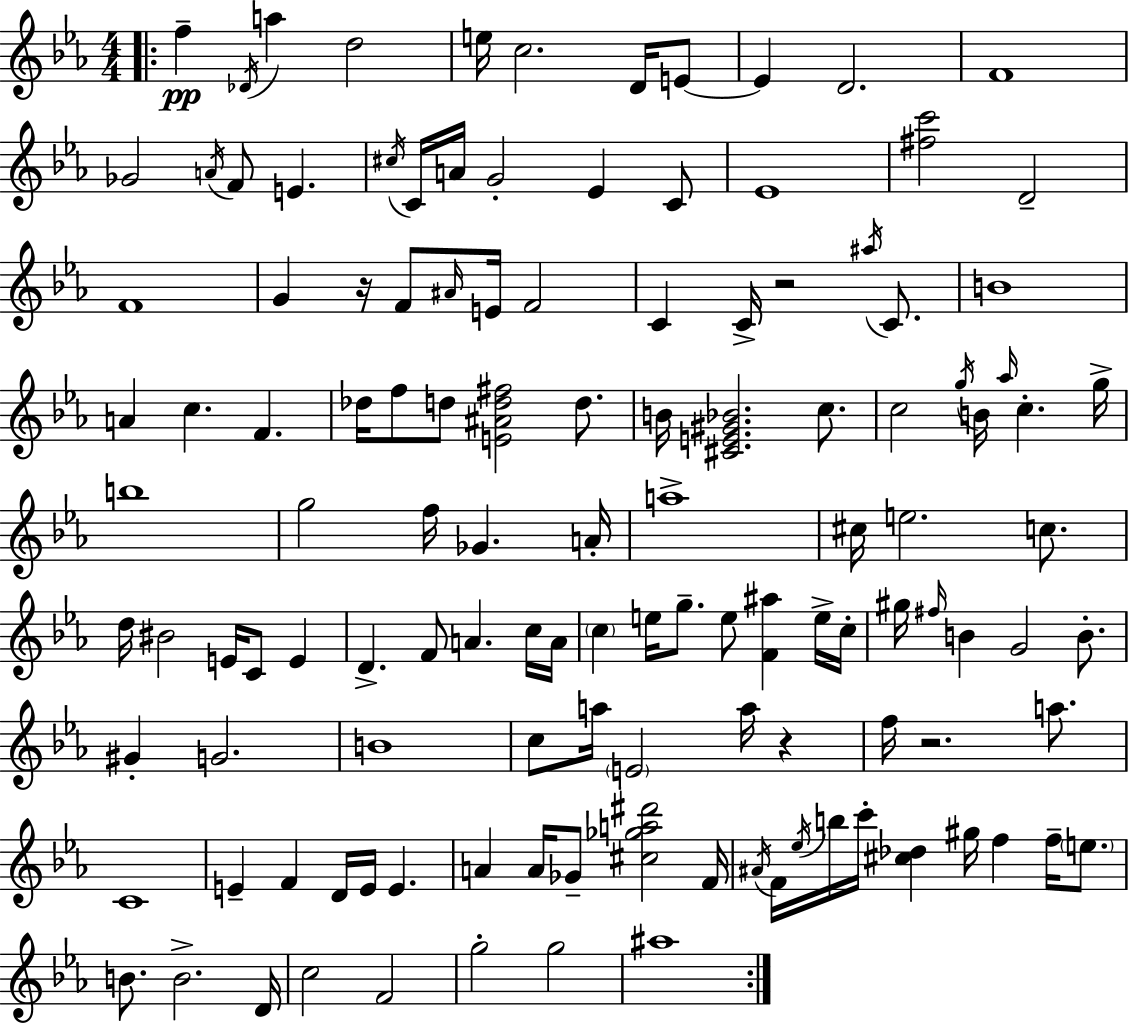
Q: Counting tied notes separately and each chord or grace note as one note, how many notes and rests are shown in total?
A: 125